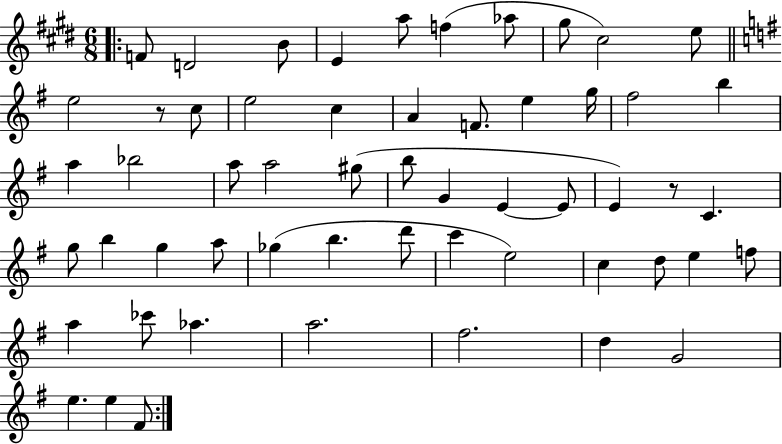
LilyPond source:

{
  \clef treble
  \numericTimeSignature
  \time 6/8
  \key e \major
  \repeat volta 2 { \bar ".|:" f'8 d'2 b'8 | e'4 a''8 f''4( aes''8 | gis''8 cis''2) e''8 | \bar "||" \break \key g \major e''2 r8 c''8 | e''2 c''4 | a'4 f'8. e''4 g''16 | fis''2 b''4 | \break a''4 bes''2 | a''8 a''2 gis''8( | b''8 g'4 e'4~ e'8 | e'4) r8 c'4. | \break g''8 b''4 g''4 a''8 | ges''4( b''4. d'''8 | c'''4 e''2) | c''4 d''8 e''4 f''8 | \break a''4 ces'''8 aes''4. | a''2. | fis''2. | d''4 g'2 | \break e''4. e''4 fis'8 | }
}